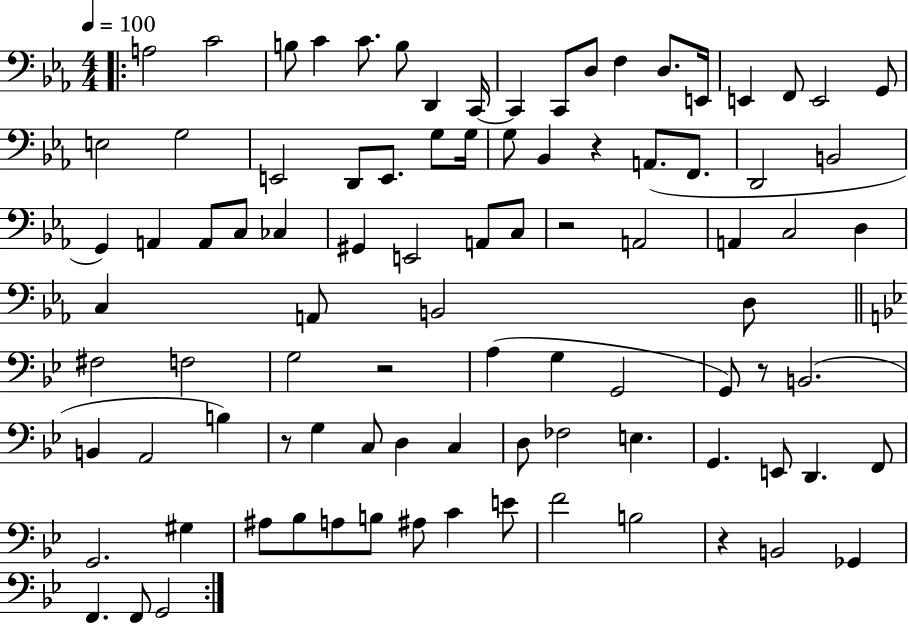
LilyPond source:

{
  \clef bass
  \numericTimeSignature
  \time 4/4
  \key ees \major
  \tempo 4 = 100
  \repeat volta 2 { \bar ".|:" a2 c'2 | b8 c'4 c'8. b8 d,4 c,16~ | c,4 c,8 d8 f4 d8. e,16 | e,4 f,8 e,2 g,8 | \break e2 g2 | e,2 d,8 e,8. g8 g16 | g8 bes,4 r4 a,8.( f,8. | d,2 b,2 | \break g,4) a,4 a,8 c8 ces4 | gis,4 e,2 a,8 c8 | r2 a,2 | a,4 c2 d4 | \break c4 a,8 b,2 d8 | \bar "||" \break \key g \minor fis2 f2 | g2 r2 | a4( g4 g,2 | g,8) r8 b,2.( | \break b,4 a,2 b4) | r8 g4 c8 d4 c4 | d8 fes2 e4. | g,4. e,8 d,4. f,8 | \break g,2. gis4 | ais8 bes8 a8 b8 ais8 c'4 e'8 | f'2 b2 | r4 b,2 ges,4 | \break f,4. f,8 g,2 | }
}